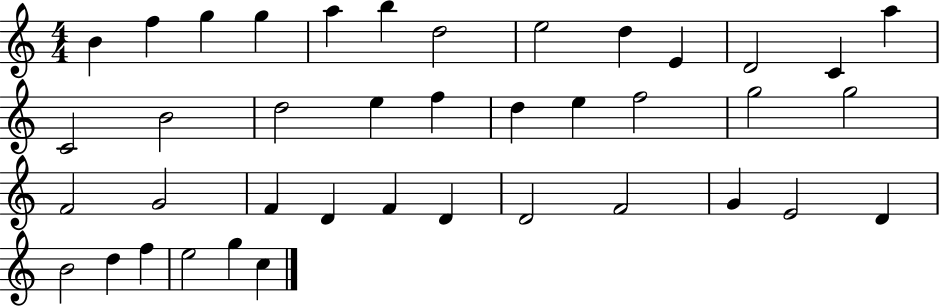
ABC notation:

X:1
T:
M:4/4
L:1/8
K:C
B2 f2 g2 g2 | a2 b2 d4 | e4 d2 E2 | D4 C2 a2 |
C4 B4 | d4 e2 f2 | d2 e2 f4 | g4 g4 |
F4 G4 | F2 D2 F2 D2 | D4 F4 | G2 E4 D2 |
B4 d2 f2 | e4 g2 c2 |]